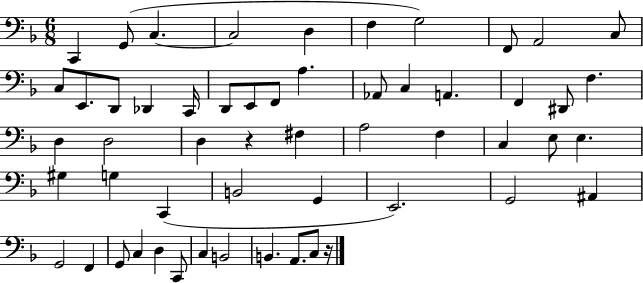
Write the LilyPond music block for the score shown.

{
  \clef bass
  \numericTimeSignature
  \time 6/8
  \key f \major
  c,4 g,8( c4.~ | c2 d4 | f4 g2) | f,8 a,2 c8 | \break c8 e,8. d,8 des,4 c,16 | d,8 e,8 f,8 a4. | aes,8 c4 a,4. | f,4 dis,8 f4. | \break d4 d2 | d4 r4 fis4 | a2 f4 | c4 e8 e4. | \break gis4 g4 c,4( | b,2 g,4 | e,2.) | g,2 ais,4 | \break g,2 f,4 | g,8 c4 d4 c,8 | c4 b,2 | b,4. a,8. c8 r16 | \break \bar "|."
}